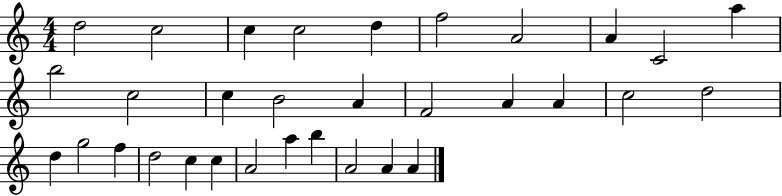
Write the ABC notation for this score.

X:1
T:
M:4/4
L:1/8
K:C
d4 c4 | c2 c4 d2 | f4 A4 | A2 C4 a2 |
b4 c4 | c2 B4 A2 | F4 A2 A2 | c4 d4 |
d2 g4 f2 | d4 c2 c2 | A4 a2 b2 | A4 A2 A2 |]